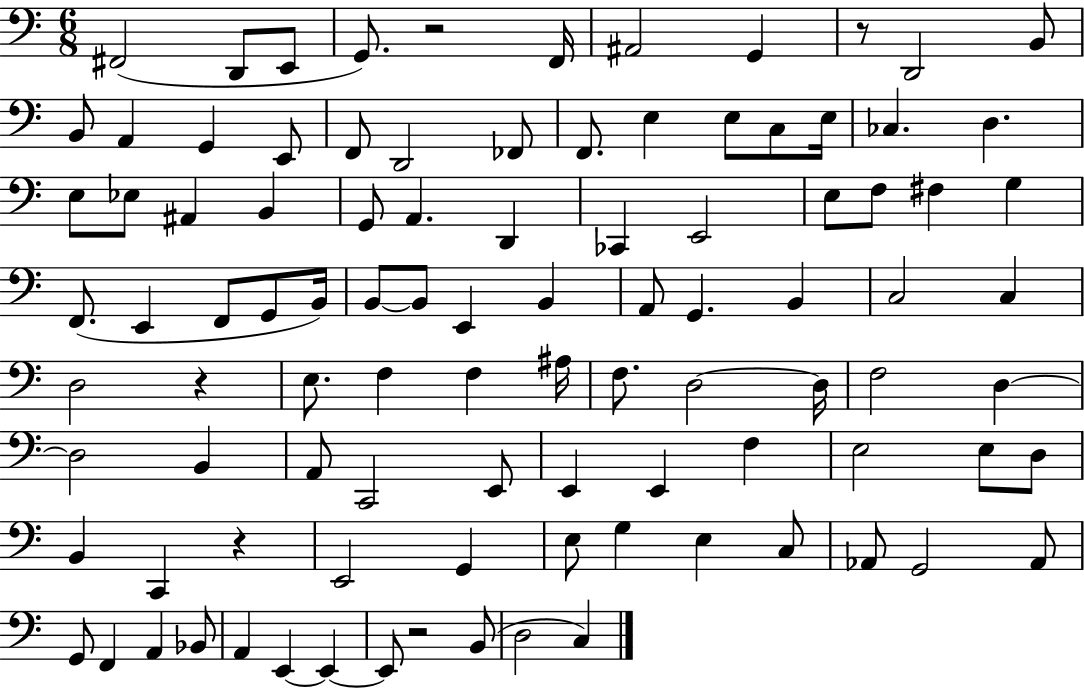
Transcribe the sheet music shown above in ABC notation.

X:1
T:
M:6/8
L:1/8
K:C clef=bass
(^F,,4 D,, E,, | G,,3/2) z4 F,,/2 | ^A,,4 G,,2 | z D,,4 B,, |
B,, A,,2 G,,2 E,, | F,, D,,4 _F,, | F,,3/2 E,2 E, C, E,/2 | _C,3 D,3 |
E, _E, ^A,,2 B,,2 | G,, A,,3 D,,2 | _C,,2 E,,4 | E, F, ^F,2 G,2 |
(F,,3/2 E,,2 F,, G,, B,,/2) | B,,- B,, E,,2 B,,2 | A,, G,,3 B,,2 | C,4 C,2 |
D,4 z2 | E,3/2 F,2 F,2 ^A,/2 | F,3/2 D,4- D,/2 | F,4 D,2- |
D,4 B,,2 | A,, C,,4 E,, | E,,2 E,,2 F,2 | E,4 E, D, |
B,,2 C,,2 z2 | E,,4 G,,2 | E, G,2 E,2 C, | _A,, G,,4 _A,, |
G,, F,,2 A,,2 _B,, | A,,2 E,,2- E,,2- | E,, z4 (B,, | D,4 C,2) |]